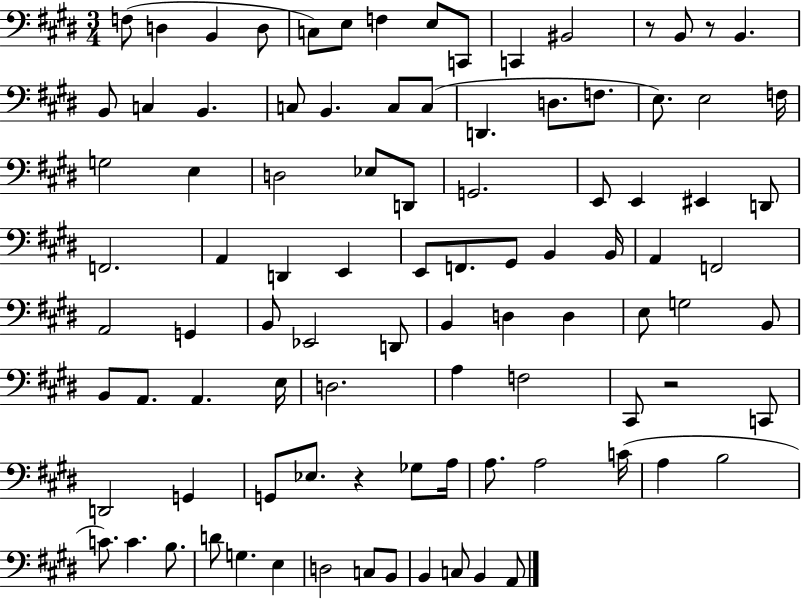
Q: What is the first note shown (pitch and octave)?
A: F3